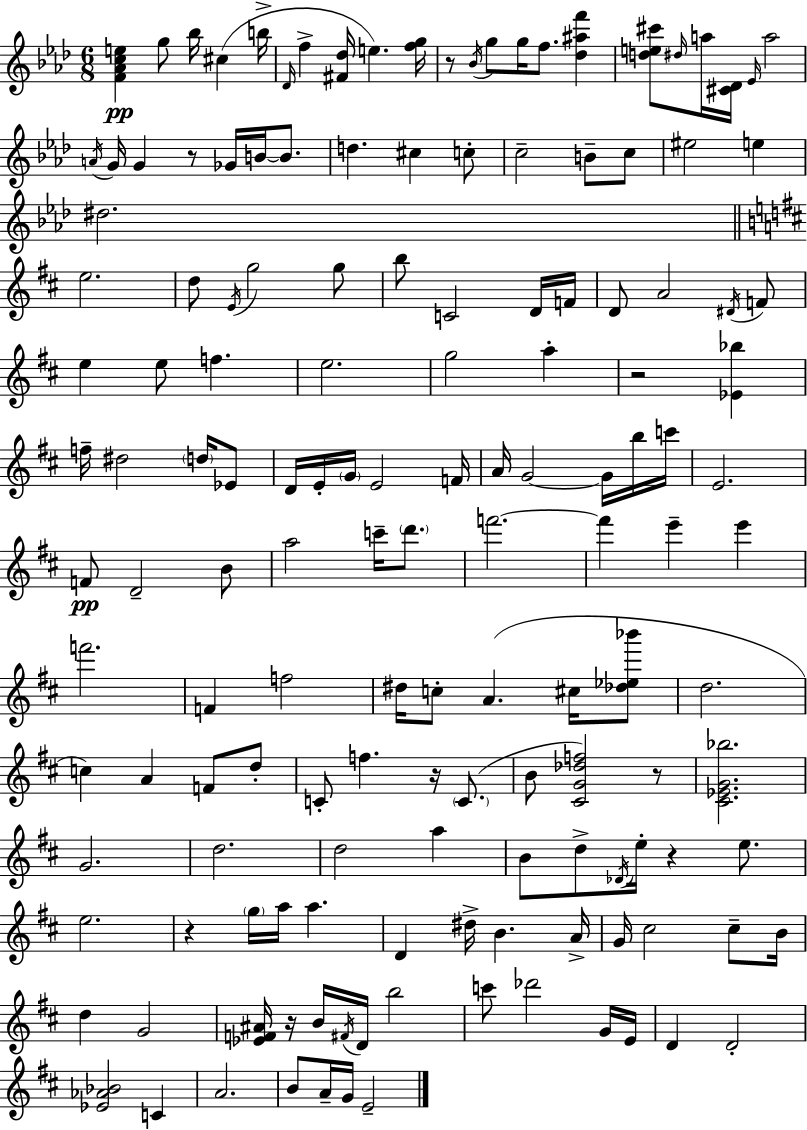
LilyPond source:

{
  \clef treble
  \numericTimeSignature
  \time 6/8
  \key aes \major
  <f' aes' c'' e''>4\pp g''8 bes''16 cis''4( b''16-> | \grace { des'16 } f''4-> <fis' des''>16 e''4.) <f'' g''>16 | r8 \acciaccatura { bes'16 } g''8 g''16 f''8. <des'' ais'' f'''>4 | <d'' e'' cis'''>8 \grace { dis''16 } a''16 <cis' des'>16 \grace { ees'16 } a''2 | \break \acciaccatura { a'16 } g'16 g'4 r8 ges'16 b'16~ b'8. | d''4. cis''4 c''8-. | c''2-- b'8-- c''8 | eis''2 e''4 | \break dis''2. | \bar "||" \break \key d \major e''2. | d''8 \acciaccatura { e'16 } g''2 g''8 | b''8 c'2 d'16 f'16 | d'8 a'2 \acciaccatura { dis'16 } f'8 | \break e''4 e''8 f''4. | e''2. | g''2 a''4-. | r2 <ees' bes''>4 | \break f''16-- dis''2 \parenthesize d''16 ees'8 | d'16 e'16-. \parenthesize g'16 e'2 f'16 | a'16 g'2~ g'16 b''16 c'''16 | e'2. | \break f'8\pp d'2-- b'8 | a''2 c'''16-- \parenthesize d'''8. | f'''2.~ | f'''4 e'''4-- e'''4 | \break f'''2. | f'4 f''2 | dis''16 c''8-. a'4.( cis''16 <des'' ees'' bes'''>8 | d''2. | \break c''4) a'4 f'8 d''8-. | c'8-. f''4. r16 \parenthesize c'8.( | b'8 <cis' g' des'' f''>2) r8 | <cis' ees' g' bes''>2. | \break g'2. | d''2. | d''2 a''4 | b'8 d''8-> \acciaccatura { des'16 } e''16-. r4 e''8. | \break e''2. | r4 \parenthesize g''16 a''16 a''4. | d'4 dis''16-> b'4. a'16-> | g'16 cis''2 cis''8-- b'16 | \break d''4 g'2 | <ees' f' ais'>16 r16 b'16 \acciaccatura { fis'16 } d'16 b''2 | c'''8 des'''2 g'16 e'16 | d'4 d'2-. | \break <ees' aes' bes'>2 c'4 | a'2. | b'8 a'16-- g'16 e'2-- | \bar "|."
}